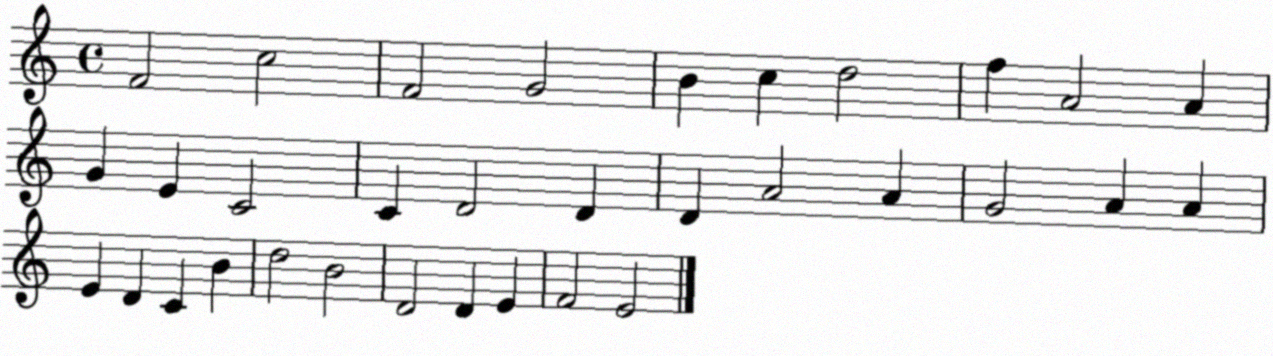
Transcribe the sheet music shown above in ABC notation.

X:1
T:
M:C
L:1/8
K:C
F4 c4 | F4 G4 | B2 c2 d4 | f2 A4 A2 |
G2 E2 C4 | C2 D4 D2 | D2 A4 A2 | G4 A2 A2 |
E2 D2 C2 B2 | d4 B4 | D4 D2 E2 | F4 E4 |]